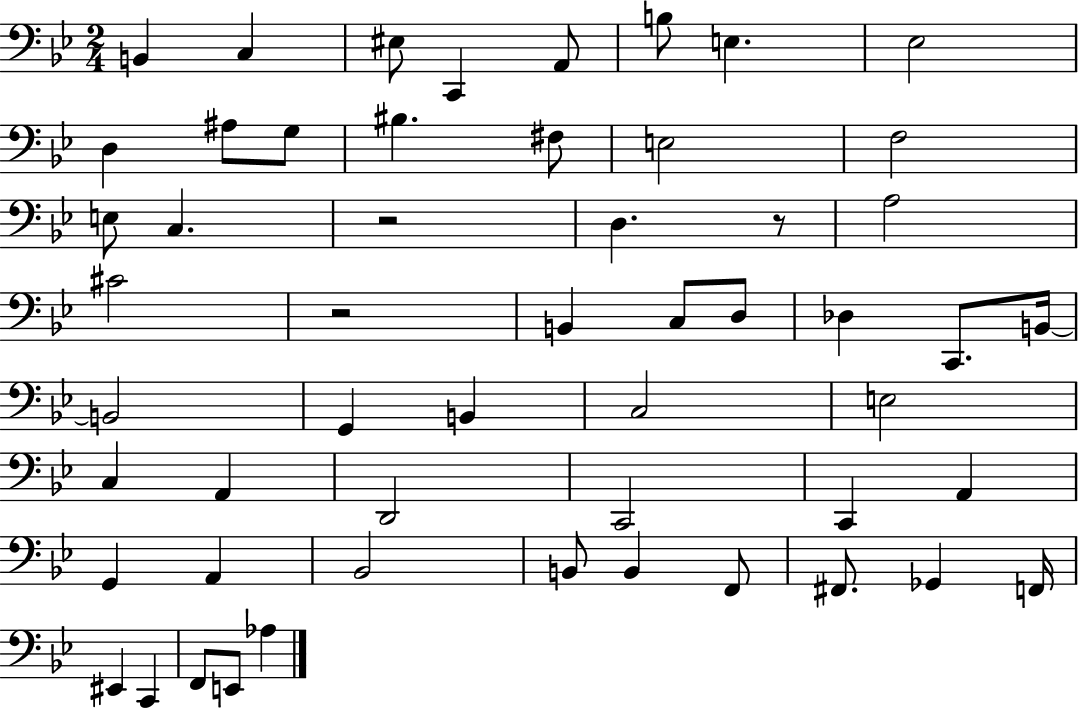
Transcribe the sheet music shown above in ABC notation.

X:1
T:
M:2/4
L:1/8
K:Bb clef=bass
=B,,2 C,2 | ^E, C,,2 A,, | =B, =E,3 | E,4 |
D,2 ^A, G, | ^B,3 ^F, | =E,4 | F,4 |
=E, C,3 | z4 | D,3 z | A,4 |
^C4 | z4 | =B,,2 C, D, | _D,2 C,,3/2 =B,,/2- |
=B,,4 | G,,2 =B,,2 | C,4 | =E,4 |
C,2 A,,2 | D,,4 | C,,4 | C,,2 A,,2 |
G,,2 A,,2 | B,,4 | =B,, =B,,2 F,, | ^F,,3/2 _G,,2 =F,,/2 |
^E,,2 C,,2 | F,, =E,, _A,2 |]